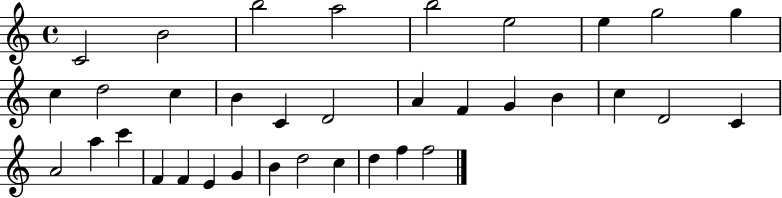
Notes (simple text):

C4/h B4/h B5/h A5/h B5/h E5/h E5/q G5/h G5/q C5/q D5/h C5/q B4/q C4/q D4/h A4/q F4/q G4/q B4/q C5/q D4/h C4/q A4/h A5/q C6/q F4/q F4/q E4/q G4/q B4/q D5/h C5/q D5/q F5/q F5/h